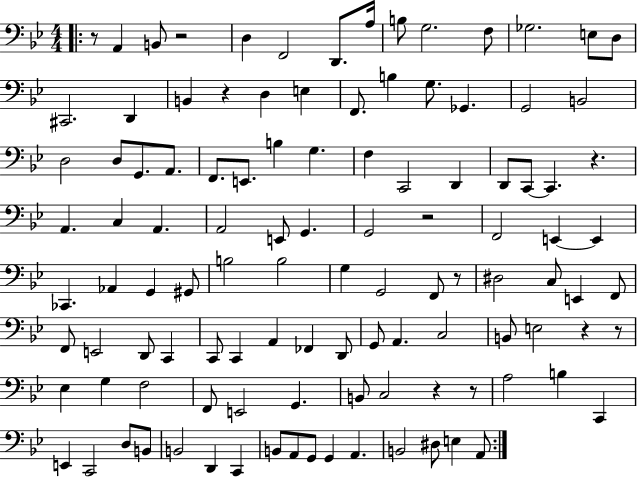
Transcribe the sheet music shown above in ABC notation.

X:1
T:
M:4/4
L:1/8
K:Bb clef=bass
|: z A,,2 =B,, z4 | D,2 F,,4 D,,3/2 A,/2 | =B, G,6 F, | _G,6 =E, D, |
^C,,6 D,,2 | =B,,2 z2 D,2 =E,2 | F,,3/2 =B,2 G,3/2 _G,,3 | G,,4 =B,,4 |
D,4 D, G,,3/2 A,,3/2 | F,,3/2 =E,,3/2 =B,2 G,3 | F,2 C,,4 D,,2 | D,, C,,- C,,3 z3 |
A,,3 C,2 A,,3 | A,,4 =E,, G,,3 | G,,4 z4 | F,,4 =E,,2- =E,,2 |
_C,,3 _A,,2 G,,2 ^G,, | =B,4 =B,4 | G,2 G,,4 F,, z | ^D,4 C, =E,,2 F,, |
F,, =E,,4 D,, C,,2 | C,, C,,2 A,,2 _F,,2 D,, | G,, A,,3 C,4 | =B,, =E,4 z2 z |
E,2 G,2 F,4 | F,, =E,,4 G,,3 | =B,, C,4 z2 z | A,4 =B,2 C,,2 |
=E,,2 C,,4 D, =B,, | =B,,4 D,,2 C,,2 | =B,, A,, G,, G,,2 A,,3 | =B,,4 ^D, =E,2 A,, :|